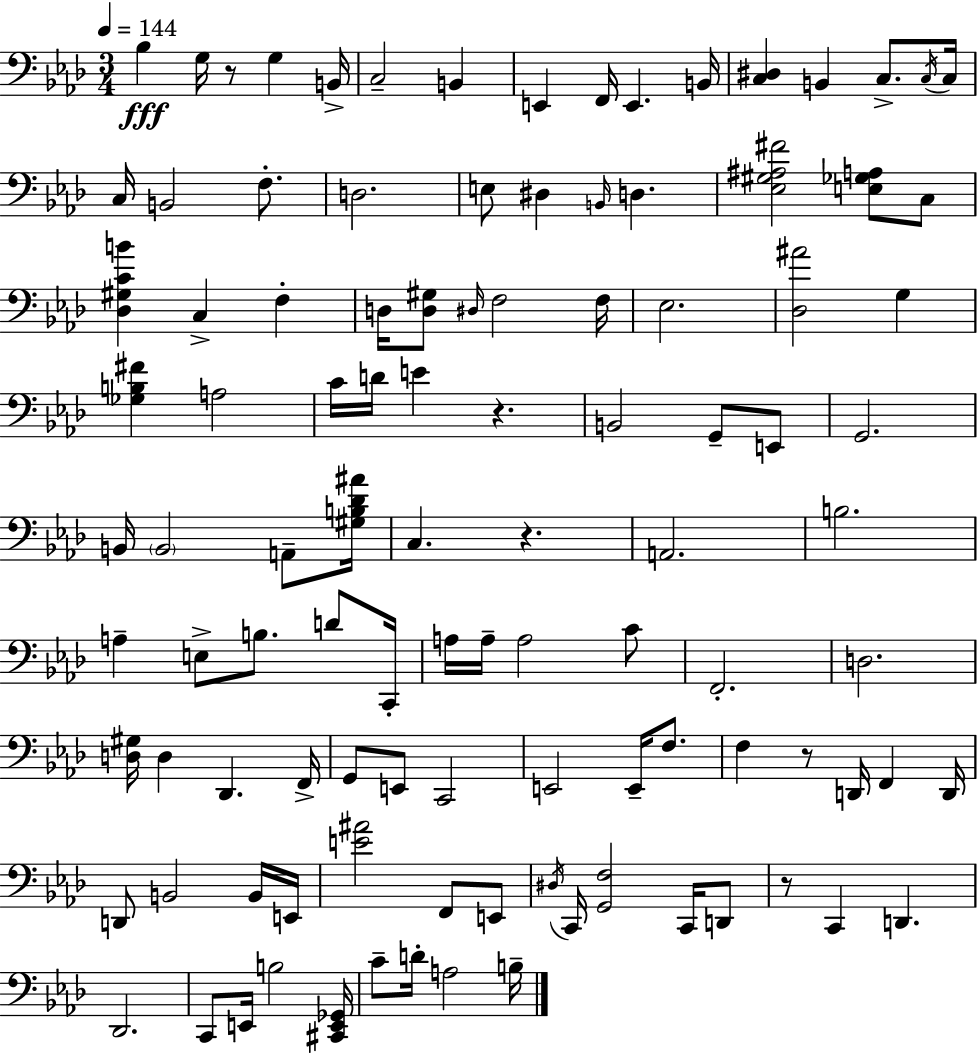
{
  \clef bass
  \numericTimeSignature
  \time 3/4
  \key f \minor
  \tempo 4 = 144
  bes4\fff g16 r8 g4 b,16-> | c2-- b,4 | e,4 f,16 e,4. b,16 | <c dis>4 b,4 c8.-> \acciaccatura { c16 } c16 | \break c16 b,2 f8.-. | d2. | e8 dis4 \grace { b,16 } d4. | <ees gis ais fis'>2 <e ges a>8 c8 | \break <des gis c' b'>4 c4-> f4-. | d16 <d gis>8 \grace { dis16 } f2 f16 | ees2. | <des ais'>2 g4 | \break <ges b fis'>4 a2 | c'16 d'16 e'4 r4. | b,2 g,8-- e,8 | g,2. | \break b,16 \parenthesize b,2 a,8-- <gis b des' ais'>16 | c4. r4. | a,2. | b2. | \break a4-- e8-> b8. d'8 c,16-. | a16 a16-- a2 c'8 | f,2.-. | d2. | \break <d gis>16 d4 des,4. f,16-> | g,8 e,8 c,2 | e,2 e,16-- f8. | f4 r8 d,16 f,4 d,16 | \break d,8 b,2 b,16 e,16 | <e' ais'>2 f,8 e,8 | \acciaccatura { dis16 } c,16 <g, f>2 c,16 d,8 | r8 c,4 d,4. | \break des,2. | c,8 e,16 b2 <cis, e, ges,>16 | c'8-- d'16-. a2 b16-- | \bar "|."
}